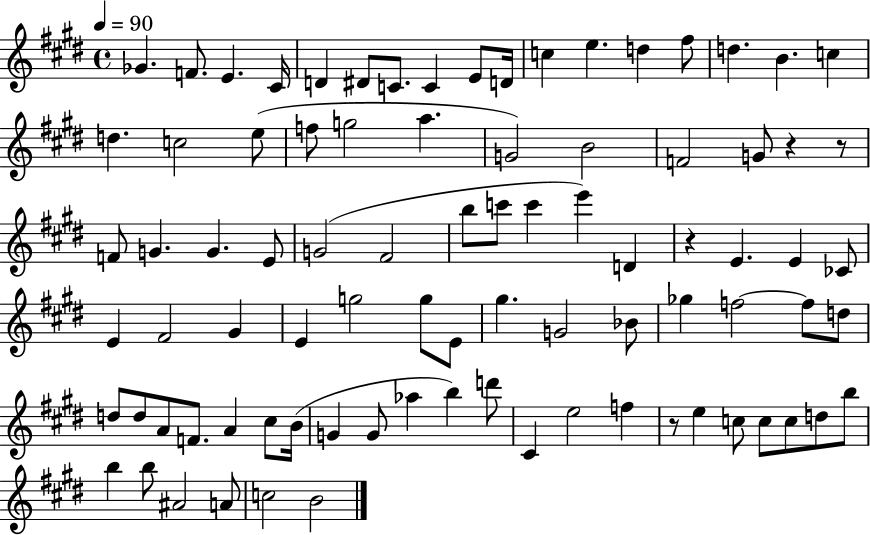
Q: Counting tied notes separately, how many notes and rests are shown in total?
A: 86